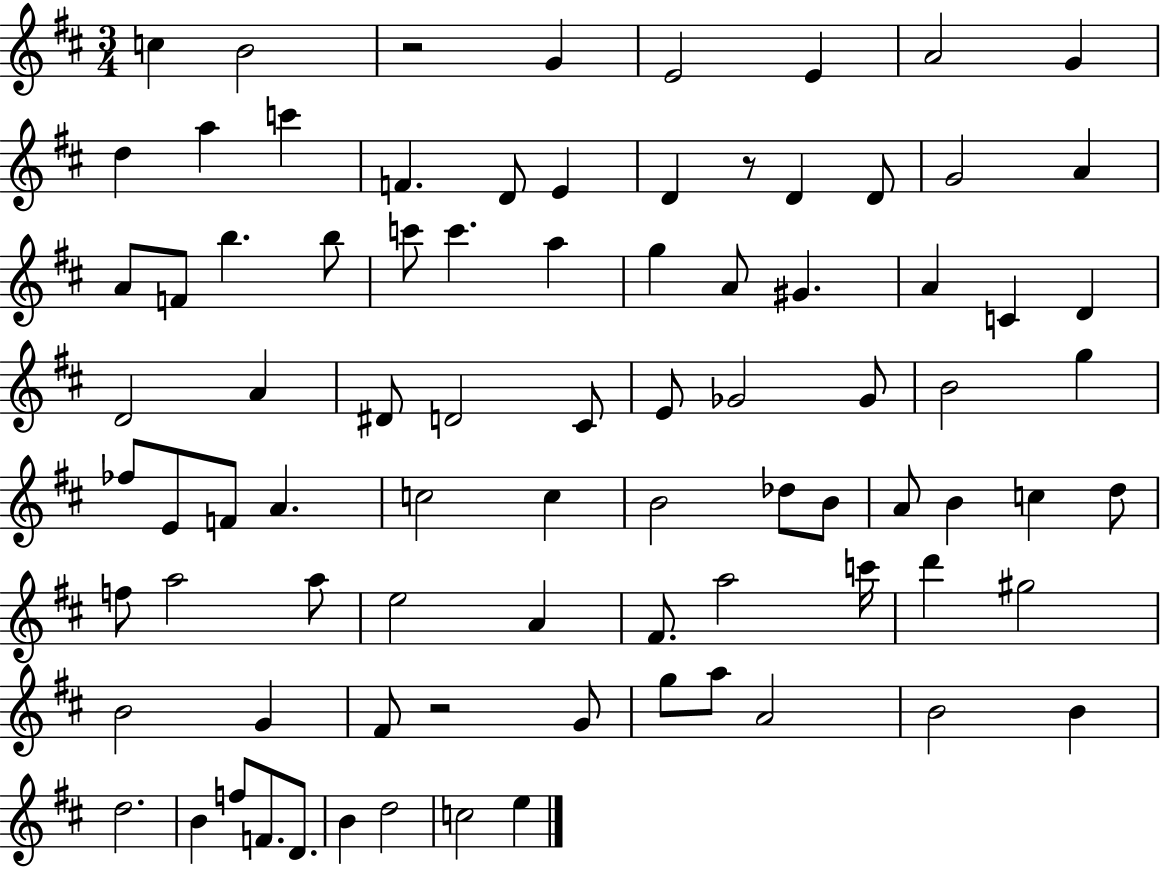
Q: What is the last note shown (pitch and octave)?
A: E5